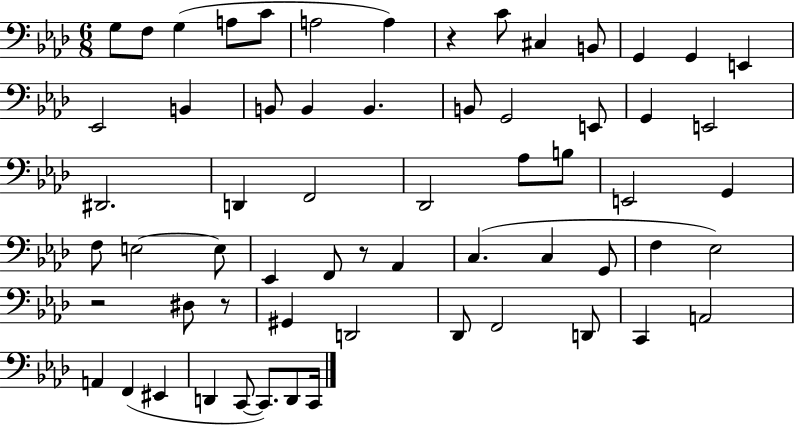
G3/e F3/e G3/q A3/e C4/e A3/h A3/q R/q C4/e C#3/q B2/e G2/q G2/q E2/q Eb2/h B2/q B2/e B2/q B2/q. B2/e G2/h E2/e G2/q E2/h D#2/h. D2/q F2/h Db2/h Ab3/e B3/e E2/h G2/q F3/e E3/h E3/e Eb2/q F2/e R/e Ab2/q C3/q. C3/q G2/e F3/q Eb3/h R/h D#3/e R/e G#2/q D2/h Db2/e F2/h D2/e C2/q A2/h A2/q F2/q E#2/q D2/q C2/e C2/e. D2/e C2/s